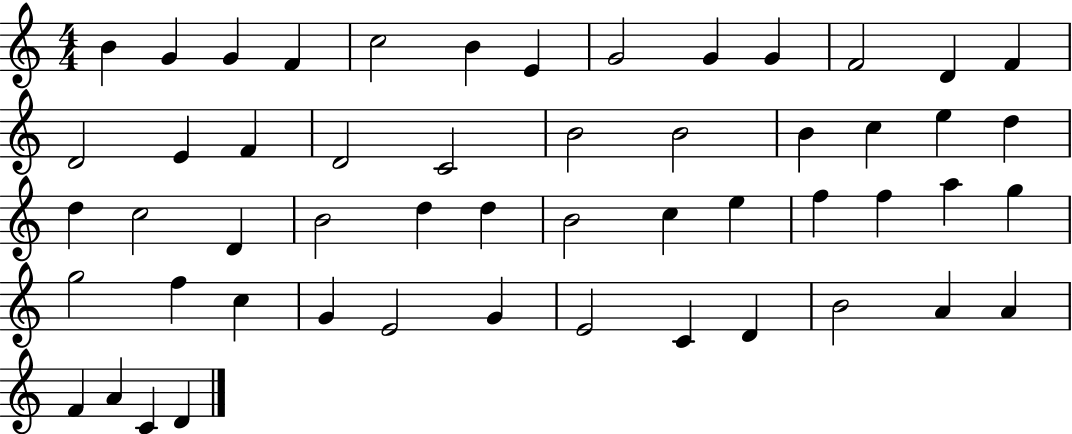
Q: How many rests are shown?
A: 0